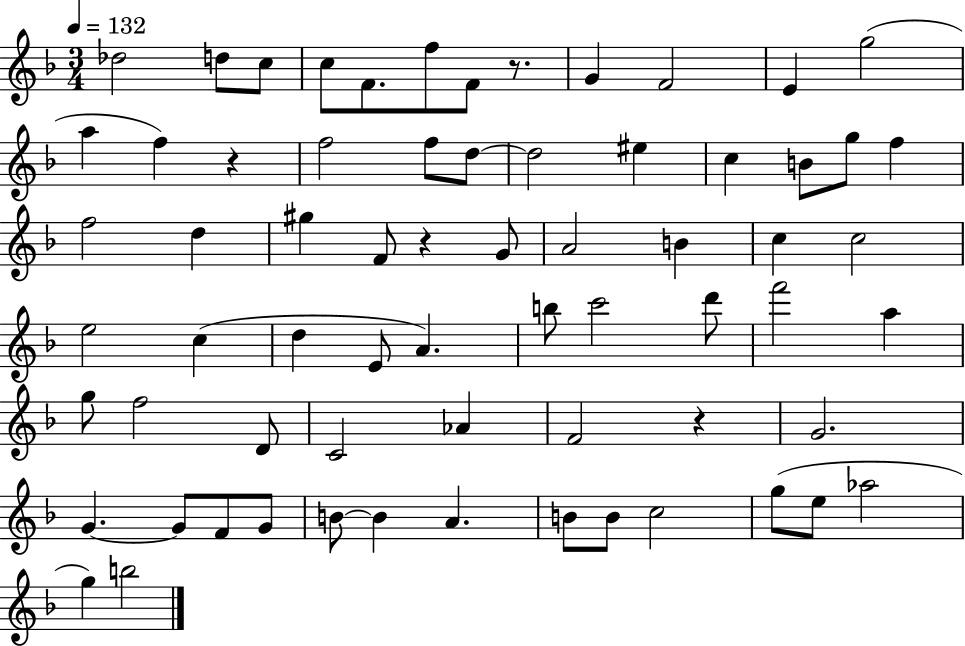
Db5/h D5/e C5/e C5/e F4/e. F5/e F4/e R/e. G4/q F4/h E4/q G5/h A5/q F5/q R/q F5/h F5/e D5/e D5/h E#5/q C5/q B4/e G5/e F5/q F5/h D5/q G#5/q F4/e R/q G4/e A4/h B4/q C5/q C5/h E5/h C5/q D5/q E4/e A4/q. B5/e C6/h D6/e F6/h A5/q G5/e F5/h D4/e C4/h Ab4/q F4/h R/q G4/h. G4/q. G4/e F4/e G4/e B4/e B4/q A4/q. B4/e B4/e C5/h G5/e E5/e Ab5/h G5/q B5/h